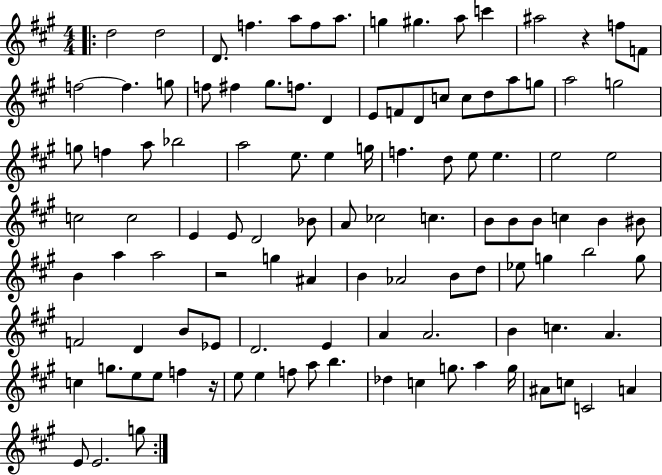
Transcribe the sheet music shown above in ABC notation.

X:1
T:
M:4/4
L:1/8
K:A
|: d4 d4 | D3/2 =f3 a =f a3/2 | =g2 ^g3 a =c'2 | ^a4 z2 =f =F |
=f4- =f3 =g | =f ^f2 g3/2 =f3/2 D2 | E =F D =c =c d a =g | a4 =g4 |
=g =f2 a _b4 | a4 e3/2 e2 =g/2 | =f3 d e e3 | e4 e4 |
=c4 =c4 | E2 E D4 _B | A _c4 =c3 | B B B =c2 B2 ^B |
B2 a2 a4 | z4 =g2 ^A2 | B2 _A4 B d | _e =g2 b4 =g |
=F4 D2 B _E | D6 E2 | A2 A6 | B2 =c3 A3 |
=c2 =g3/2 e e =f2 z/2 | e e2 =f a b3 | _d2 =c2 =g3/2 a2 =g/2 | ^A =c =C4 =A2 |
E E6 =g :|